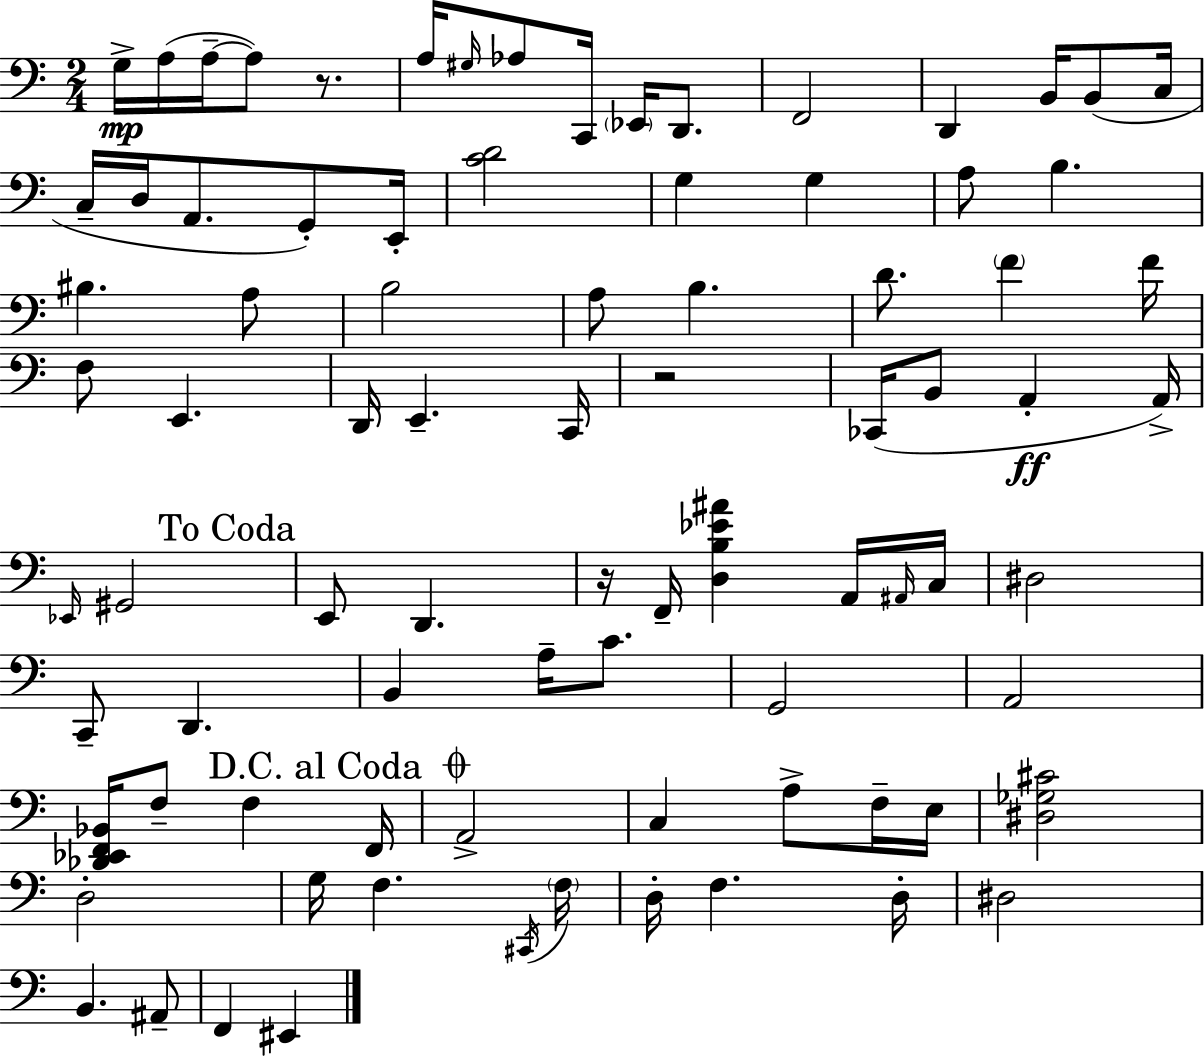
{
  \clef bass
  \numericTimeSignature
  \time 2/4
  \key a \minor
  g16->\mp a16( a16--~ a8) r8. | a16 \grace { gis16 } aes8 c,16 \parenthesize ees,16 d,8. | f,2 | d,4 b,16 b,8( c16 | \break c16-- d16 a,8. g,8-.) e,16-. | <c' d'>2 | g4 g4 | a8 b4. | \break bis4. a8 | b2 | a8 b4. | d'8. \parenthesize f'4 f'16 | \break f8 e,4. | d,16 e,4.-- c,16 | r2 | ces,16( b,8 a,4-.\ff a,16->) | \break \grace { ees,16 } gis,2 | \once \override Score.RehearsalMark.break-visibility = #begin-of-line-invisible \once \override Score.RehearsalMark.self-alignment-X = #RIGHT \mark "To Coda" e,8 d,4. | r16 f,16-- <d b ees' ais'>4 a,16 \grace { ais,16 } c16 | dis2 | \break c,8-- d,4. | b,4 a16-- c'8. | g,2 | a,2 | \break <des, ees, f, bes,>16 f8-- f4 f,16 | \once \override Score.RehearsalMark.break-visibility = #begin-of-line-invisible \once \override Score.RehearsalMark.self-alignment-X = #RIGHT \mark "D.C. al Coda" <>^\markup { \musicglyph "scripts.coda" } a,2-> | c4 a8-> f16-- e16 | <dis ges cis'>2 | \break d2-. | g16 f4. \acciaccatura { cis,16 } \parenthesize f16 | d16-. f4. d16-. | dis2 | \break b,4. ais,8-- | f,4 eis,4 | \bar "|."
}